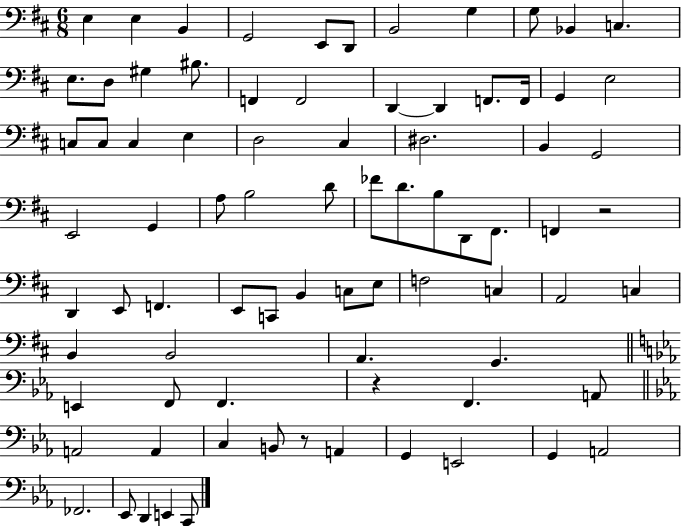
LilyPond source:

{
  \clef bass
  \numericTimeSignature
  \time 6/8
  \key d \major
  e4 e4 b,4 | g,2 e,8 d,8 | b,2 g4 | g8 bes,4 c4. | \break e8. d8 gis4 bis8. | f,4 f,2 | d,4~ d,4 f,8. f,16 | g,4 e2 | \break c8 c8 c4 e4 | d2 cis4 | dis2. | b,4 g,2 | \break e,2 g,4 | a8 b2 d'8 | fes'8 d'8. b8 d,8 fis,8. | f,4 r2 | \break d,4 e,8 f,4. | e,8 c,8 b,4 c8 e8 | f2 c4 | a,2 c4 | \break b,4 b,2 | a,4. g,4. | \bar "||" \break \key ees \major e,4 f,8 f,4. | r4 f,4. a,8 | \bar "||" \break \key ees \major a,2 a,4 | c4 b,8 r8 a,4 | g,4 e,2 | g,4 a,2 | \break fes,2. | ees,8 d,4 e,4 c,8 | \bar "|."
}